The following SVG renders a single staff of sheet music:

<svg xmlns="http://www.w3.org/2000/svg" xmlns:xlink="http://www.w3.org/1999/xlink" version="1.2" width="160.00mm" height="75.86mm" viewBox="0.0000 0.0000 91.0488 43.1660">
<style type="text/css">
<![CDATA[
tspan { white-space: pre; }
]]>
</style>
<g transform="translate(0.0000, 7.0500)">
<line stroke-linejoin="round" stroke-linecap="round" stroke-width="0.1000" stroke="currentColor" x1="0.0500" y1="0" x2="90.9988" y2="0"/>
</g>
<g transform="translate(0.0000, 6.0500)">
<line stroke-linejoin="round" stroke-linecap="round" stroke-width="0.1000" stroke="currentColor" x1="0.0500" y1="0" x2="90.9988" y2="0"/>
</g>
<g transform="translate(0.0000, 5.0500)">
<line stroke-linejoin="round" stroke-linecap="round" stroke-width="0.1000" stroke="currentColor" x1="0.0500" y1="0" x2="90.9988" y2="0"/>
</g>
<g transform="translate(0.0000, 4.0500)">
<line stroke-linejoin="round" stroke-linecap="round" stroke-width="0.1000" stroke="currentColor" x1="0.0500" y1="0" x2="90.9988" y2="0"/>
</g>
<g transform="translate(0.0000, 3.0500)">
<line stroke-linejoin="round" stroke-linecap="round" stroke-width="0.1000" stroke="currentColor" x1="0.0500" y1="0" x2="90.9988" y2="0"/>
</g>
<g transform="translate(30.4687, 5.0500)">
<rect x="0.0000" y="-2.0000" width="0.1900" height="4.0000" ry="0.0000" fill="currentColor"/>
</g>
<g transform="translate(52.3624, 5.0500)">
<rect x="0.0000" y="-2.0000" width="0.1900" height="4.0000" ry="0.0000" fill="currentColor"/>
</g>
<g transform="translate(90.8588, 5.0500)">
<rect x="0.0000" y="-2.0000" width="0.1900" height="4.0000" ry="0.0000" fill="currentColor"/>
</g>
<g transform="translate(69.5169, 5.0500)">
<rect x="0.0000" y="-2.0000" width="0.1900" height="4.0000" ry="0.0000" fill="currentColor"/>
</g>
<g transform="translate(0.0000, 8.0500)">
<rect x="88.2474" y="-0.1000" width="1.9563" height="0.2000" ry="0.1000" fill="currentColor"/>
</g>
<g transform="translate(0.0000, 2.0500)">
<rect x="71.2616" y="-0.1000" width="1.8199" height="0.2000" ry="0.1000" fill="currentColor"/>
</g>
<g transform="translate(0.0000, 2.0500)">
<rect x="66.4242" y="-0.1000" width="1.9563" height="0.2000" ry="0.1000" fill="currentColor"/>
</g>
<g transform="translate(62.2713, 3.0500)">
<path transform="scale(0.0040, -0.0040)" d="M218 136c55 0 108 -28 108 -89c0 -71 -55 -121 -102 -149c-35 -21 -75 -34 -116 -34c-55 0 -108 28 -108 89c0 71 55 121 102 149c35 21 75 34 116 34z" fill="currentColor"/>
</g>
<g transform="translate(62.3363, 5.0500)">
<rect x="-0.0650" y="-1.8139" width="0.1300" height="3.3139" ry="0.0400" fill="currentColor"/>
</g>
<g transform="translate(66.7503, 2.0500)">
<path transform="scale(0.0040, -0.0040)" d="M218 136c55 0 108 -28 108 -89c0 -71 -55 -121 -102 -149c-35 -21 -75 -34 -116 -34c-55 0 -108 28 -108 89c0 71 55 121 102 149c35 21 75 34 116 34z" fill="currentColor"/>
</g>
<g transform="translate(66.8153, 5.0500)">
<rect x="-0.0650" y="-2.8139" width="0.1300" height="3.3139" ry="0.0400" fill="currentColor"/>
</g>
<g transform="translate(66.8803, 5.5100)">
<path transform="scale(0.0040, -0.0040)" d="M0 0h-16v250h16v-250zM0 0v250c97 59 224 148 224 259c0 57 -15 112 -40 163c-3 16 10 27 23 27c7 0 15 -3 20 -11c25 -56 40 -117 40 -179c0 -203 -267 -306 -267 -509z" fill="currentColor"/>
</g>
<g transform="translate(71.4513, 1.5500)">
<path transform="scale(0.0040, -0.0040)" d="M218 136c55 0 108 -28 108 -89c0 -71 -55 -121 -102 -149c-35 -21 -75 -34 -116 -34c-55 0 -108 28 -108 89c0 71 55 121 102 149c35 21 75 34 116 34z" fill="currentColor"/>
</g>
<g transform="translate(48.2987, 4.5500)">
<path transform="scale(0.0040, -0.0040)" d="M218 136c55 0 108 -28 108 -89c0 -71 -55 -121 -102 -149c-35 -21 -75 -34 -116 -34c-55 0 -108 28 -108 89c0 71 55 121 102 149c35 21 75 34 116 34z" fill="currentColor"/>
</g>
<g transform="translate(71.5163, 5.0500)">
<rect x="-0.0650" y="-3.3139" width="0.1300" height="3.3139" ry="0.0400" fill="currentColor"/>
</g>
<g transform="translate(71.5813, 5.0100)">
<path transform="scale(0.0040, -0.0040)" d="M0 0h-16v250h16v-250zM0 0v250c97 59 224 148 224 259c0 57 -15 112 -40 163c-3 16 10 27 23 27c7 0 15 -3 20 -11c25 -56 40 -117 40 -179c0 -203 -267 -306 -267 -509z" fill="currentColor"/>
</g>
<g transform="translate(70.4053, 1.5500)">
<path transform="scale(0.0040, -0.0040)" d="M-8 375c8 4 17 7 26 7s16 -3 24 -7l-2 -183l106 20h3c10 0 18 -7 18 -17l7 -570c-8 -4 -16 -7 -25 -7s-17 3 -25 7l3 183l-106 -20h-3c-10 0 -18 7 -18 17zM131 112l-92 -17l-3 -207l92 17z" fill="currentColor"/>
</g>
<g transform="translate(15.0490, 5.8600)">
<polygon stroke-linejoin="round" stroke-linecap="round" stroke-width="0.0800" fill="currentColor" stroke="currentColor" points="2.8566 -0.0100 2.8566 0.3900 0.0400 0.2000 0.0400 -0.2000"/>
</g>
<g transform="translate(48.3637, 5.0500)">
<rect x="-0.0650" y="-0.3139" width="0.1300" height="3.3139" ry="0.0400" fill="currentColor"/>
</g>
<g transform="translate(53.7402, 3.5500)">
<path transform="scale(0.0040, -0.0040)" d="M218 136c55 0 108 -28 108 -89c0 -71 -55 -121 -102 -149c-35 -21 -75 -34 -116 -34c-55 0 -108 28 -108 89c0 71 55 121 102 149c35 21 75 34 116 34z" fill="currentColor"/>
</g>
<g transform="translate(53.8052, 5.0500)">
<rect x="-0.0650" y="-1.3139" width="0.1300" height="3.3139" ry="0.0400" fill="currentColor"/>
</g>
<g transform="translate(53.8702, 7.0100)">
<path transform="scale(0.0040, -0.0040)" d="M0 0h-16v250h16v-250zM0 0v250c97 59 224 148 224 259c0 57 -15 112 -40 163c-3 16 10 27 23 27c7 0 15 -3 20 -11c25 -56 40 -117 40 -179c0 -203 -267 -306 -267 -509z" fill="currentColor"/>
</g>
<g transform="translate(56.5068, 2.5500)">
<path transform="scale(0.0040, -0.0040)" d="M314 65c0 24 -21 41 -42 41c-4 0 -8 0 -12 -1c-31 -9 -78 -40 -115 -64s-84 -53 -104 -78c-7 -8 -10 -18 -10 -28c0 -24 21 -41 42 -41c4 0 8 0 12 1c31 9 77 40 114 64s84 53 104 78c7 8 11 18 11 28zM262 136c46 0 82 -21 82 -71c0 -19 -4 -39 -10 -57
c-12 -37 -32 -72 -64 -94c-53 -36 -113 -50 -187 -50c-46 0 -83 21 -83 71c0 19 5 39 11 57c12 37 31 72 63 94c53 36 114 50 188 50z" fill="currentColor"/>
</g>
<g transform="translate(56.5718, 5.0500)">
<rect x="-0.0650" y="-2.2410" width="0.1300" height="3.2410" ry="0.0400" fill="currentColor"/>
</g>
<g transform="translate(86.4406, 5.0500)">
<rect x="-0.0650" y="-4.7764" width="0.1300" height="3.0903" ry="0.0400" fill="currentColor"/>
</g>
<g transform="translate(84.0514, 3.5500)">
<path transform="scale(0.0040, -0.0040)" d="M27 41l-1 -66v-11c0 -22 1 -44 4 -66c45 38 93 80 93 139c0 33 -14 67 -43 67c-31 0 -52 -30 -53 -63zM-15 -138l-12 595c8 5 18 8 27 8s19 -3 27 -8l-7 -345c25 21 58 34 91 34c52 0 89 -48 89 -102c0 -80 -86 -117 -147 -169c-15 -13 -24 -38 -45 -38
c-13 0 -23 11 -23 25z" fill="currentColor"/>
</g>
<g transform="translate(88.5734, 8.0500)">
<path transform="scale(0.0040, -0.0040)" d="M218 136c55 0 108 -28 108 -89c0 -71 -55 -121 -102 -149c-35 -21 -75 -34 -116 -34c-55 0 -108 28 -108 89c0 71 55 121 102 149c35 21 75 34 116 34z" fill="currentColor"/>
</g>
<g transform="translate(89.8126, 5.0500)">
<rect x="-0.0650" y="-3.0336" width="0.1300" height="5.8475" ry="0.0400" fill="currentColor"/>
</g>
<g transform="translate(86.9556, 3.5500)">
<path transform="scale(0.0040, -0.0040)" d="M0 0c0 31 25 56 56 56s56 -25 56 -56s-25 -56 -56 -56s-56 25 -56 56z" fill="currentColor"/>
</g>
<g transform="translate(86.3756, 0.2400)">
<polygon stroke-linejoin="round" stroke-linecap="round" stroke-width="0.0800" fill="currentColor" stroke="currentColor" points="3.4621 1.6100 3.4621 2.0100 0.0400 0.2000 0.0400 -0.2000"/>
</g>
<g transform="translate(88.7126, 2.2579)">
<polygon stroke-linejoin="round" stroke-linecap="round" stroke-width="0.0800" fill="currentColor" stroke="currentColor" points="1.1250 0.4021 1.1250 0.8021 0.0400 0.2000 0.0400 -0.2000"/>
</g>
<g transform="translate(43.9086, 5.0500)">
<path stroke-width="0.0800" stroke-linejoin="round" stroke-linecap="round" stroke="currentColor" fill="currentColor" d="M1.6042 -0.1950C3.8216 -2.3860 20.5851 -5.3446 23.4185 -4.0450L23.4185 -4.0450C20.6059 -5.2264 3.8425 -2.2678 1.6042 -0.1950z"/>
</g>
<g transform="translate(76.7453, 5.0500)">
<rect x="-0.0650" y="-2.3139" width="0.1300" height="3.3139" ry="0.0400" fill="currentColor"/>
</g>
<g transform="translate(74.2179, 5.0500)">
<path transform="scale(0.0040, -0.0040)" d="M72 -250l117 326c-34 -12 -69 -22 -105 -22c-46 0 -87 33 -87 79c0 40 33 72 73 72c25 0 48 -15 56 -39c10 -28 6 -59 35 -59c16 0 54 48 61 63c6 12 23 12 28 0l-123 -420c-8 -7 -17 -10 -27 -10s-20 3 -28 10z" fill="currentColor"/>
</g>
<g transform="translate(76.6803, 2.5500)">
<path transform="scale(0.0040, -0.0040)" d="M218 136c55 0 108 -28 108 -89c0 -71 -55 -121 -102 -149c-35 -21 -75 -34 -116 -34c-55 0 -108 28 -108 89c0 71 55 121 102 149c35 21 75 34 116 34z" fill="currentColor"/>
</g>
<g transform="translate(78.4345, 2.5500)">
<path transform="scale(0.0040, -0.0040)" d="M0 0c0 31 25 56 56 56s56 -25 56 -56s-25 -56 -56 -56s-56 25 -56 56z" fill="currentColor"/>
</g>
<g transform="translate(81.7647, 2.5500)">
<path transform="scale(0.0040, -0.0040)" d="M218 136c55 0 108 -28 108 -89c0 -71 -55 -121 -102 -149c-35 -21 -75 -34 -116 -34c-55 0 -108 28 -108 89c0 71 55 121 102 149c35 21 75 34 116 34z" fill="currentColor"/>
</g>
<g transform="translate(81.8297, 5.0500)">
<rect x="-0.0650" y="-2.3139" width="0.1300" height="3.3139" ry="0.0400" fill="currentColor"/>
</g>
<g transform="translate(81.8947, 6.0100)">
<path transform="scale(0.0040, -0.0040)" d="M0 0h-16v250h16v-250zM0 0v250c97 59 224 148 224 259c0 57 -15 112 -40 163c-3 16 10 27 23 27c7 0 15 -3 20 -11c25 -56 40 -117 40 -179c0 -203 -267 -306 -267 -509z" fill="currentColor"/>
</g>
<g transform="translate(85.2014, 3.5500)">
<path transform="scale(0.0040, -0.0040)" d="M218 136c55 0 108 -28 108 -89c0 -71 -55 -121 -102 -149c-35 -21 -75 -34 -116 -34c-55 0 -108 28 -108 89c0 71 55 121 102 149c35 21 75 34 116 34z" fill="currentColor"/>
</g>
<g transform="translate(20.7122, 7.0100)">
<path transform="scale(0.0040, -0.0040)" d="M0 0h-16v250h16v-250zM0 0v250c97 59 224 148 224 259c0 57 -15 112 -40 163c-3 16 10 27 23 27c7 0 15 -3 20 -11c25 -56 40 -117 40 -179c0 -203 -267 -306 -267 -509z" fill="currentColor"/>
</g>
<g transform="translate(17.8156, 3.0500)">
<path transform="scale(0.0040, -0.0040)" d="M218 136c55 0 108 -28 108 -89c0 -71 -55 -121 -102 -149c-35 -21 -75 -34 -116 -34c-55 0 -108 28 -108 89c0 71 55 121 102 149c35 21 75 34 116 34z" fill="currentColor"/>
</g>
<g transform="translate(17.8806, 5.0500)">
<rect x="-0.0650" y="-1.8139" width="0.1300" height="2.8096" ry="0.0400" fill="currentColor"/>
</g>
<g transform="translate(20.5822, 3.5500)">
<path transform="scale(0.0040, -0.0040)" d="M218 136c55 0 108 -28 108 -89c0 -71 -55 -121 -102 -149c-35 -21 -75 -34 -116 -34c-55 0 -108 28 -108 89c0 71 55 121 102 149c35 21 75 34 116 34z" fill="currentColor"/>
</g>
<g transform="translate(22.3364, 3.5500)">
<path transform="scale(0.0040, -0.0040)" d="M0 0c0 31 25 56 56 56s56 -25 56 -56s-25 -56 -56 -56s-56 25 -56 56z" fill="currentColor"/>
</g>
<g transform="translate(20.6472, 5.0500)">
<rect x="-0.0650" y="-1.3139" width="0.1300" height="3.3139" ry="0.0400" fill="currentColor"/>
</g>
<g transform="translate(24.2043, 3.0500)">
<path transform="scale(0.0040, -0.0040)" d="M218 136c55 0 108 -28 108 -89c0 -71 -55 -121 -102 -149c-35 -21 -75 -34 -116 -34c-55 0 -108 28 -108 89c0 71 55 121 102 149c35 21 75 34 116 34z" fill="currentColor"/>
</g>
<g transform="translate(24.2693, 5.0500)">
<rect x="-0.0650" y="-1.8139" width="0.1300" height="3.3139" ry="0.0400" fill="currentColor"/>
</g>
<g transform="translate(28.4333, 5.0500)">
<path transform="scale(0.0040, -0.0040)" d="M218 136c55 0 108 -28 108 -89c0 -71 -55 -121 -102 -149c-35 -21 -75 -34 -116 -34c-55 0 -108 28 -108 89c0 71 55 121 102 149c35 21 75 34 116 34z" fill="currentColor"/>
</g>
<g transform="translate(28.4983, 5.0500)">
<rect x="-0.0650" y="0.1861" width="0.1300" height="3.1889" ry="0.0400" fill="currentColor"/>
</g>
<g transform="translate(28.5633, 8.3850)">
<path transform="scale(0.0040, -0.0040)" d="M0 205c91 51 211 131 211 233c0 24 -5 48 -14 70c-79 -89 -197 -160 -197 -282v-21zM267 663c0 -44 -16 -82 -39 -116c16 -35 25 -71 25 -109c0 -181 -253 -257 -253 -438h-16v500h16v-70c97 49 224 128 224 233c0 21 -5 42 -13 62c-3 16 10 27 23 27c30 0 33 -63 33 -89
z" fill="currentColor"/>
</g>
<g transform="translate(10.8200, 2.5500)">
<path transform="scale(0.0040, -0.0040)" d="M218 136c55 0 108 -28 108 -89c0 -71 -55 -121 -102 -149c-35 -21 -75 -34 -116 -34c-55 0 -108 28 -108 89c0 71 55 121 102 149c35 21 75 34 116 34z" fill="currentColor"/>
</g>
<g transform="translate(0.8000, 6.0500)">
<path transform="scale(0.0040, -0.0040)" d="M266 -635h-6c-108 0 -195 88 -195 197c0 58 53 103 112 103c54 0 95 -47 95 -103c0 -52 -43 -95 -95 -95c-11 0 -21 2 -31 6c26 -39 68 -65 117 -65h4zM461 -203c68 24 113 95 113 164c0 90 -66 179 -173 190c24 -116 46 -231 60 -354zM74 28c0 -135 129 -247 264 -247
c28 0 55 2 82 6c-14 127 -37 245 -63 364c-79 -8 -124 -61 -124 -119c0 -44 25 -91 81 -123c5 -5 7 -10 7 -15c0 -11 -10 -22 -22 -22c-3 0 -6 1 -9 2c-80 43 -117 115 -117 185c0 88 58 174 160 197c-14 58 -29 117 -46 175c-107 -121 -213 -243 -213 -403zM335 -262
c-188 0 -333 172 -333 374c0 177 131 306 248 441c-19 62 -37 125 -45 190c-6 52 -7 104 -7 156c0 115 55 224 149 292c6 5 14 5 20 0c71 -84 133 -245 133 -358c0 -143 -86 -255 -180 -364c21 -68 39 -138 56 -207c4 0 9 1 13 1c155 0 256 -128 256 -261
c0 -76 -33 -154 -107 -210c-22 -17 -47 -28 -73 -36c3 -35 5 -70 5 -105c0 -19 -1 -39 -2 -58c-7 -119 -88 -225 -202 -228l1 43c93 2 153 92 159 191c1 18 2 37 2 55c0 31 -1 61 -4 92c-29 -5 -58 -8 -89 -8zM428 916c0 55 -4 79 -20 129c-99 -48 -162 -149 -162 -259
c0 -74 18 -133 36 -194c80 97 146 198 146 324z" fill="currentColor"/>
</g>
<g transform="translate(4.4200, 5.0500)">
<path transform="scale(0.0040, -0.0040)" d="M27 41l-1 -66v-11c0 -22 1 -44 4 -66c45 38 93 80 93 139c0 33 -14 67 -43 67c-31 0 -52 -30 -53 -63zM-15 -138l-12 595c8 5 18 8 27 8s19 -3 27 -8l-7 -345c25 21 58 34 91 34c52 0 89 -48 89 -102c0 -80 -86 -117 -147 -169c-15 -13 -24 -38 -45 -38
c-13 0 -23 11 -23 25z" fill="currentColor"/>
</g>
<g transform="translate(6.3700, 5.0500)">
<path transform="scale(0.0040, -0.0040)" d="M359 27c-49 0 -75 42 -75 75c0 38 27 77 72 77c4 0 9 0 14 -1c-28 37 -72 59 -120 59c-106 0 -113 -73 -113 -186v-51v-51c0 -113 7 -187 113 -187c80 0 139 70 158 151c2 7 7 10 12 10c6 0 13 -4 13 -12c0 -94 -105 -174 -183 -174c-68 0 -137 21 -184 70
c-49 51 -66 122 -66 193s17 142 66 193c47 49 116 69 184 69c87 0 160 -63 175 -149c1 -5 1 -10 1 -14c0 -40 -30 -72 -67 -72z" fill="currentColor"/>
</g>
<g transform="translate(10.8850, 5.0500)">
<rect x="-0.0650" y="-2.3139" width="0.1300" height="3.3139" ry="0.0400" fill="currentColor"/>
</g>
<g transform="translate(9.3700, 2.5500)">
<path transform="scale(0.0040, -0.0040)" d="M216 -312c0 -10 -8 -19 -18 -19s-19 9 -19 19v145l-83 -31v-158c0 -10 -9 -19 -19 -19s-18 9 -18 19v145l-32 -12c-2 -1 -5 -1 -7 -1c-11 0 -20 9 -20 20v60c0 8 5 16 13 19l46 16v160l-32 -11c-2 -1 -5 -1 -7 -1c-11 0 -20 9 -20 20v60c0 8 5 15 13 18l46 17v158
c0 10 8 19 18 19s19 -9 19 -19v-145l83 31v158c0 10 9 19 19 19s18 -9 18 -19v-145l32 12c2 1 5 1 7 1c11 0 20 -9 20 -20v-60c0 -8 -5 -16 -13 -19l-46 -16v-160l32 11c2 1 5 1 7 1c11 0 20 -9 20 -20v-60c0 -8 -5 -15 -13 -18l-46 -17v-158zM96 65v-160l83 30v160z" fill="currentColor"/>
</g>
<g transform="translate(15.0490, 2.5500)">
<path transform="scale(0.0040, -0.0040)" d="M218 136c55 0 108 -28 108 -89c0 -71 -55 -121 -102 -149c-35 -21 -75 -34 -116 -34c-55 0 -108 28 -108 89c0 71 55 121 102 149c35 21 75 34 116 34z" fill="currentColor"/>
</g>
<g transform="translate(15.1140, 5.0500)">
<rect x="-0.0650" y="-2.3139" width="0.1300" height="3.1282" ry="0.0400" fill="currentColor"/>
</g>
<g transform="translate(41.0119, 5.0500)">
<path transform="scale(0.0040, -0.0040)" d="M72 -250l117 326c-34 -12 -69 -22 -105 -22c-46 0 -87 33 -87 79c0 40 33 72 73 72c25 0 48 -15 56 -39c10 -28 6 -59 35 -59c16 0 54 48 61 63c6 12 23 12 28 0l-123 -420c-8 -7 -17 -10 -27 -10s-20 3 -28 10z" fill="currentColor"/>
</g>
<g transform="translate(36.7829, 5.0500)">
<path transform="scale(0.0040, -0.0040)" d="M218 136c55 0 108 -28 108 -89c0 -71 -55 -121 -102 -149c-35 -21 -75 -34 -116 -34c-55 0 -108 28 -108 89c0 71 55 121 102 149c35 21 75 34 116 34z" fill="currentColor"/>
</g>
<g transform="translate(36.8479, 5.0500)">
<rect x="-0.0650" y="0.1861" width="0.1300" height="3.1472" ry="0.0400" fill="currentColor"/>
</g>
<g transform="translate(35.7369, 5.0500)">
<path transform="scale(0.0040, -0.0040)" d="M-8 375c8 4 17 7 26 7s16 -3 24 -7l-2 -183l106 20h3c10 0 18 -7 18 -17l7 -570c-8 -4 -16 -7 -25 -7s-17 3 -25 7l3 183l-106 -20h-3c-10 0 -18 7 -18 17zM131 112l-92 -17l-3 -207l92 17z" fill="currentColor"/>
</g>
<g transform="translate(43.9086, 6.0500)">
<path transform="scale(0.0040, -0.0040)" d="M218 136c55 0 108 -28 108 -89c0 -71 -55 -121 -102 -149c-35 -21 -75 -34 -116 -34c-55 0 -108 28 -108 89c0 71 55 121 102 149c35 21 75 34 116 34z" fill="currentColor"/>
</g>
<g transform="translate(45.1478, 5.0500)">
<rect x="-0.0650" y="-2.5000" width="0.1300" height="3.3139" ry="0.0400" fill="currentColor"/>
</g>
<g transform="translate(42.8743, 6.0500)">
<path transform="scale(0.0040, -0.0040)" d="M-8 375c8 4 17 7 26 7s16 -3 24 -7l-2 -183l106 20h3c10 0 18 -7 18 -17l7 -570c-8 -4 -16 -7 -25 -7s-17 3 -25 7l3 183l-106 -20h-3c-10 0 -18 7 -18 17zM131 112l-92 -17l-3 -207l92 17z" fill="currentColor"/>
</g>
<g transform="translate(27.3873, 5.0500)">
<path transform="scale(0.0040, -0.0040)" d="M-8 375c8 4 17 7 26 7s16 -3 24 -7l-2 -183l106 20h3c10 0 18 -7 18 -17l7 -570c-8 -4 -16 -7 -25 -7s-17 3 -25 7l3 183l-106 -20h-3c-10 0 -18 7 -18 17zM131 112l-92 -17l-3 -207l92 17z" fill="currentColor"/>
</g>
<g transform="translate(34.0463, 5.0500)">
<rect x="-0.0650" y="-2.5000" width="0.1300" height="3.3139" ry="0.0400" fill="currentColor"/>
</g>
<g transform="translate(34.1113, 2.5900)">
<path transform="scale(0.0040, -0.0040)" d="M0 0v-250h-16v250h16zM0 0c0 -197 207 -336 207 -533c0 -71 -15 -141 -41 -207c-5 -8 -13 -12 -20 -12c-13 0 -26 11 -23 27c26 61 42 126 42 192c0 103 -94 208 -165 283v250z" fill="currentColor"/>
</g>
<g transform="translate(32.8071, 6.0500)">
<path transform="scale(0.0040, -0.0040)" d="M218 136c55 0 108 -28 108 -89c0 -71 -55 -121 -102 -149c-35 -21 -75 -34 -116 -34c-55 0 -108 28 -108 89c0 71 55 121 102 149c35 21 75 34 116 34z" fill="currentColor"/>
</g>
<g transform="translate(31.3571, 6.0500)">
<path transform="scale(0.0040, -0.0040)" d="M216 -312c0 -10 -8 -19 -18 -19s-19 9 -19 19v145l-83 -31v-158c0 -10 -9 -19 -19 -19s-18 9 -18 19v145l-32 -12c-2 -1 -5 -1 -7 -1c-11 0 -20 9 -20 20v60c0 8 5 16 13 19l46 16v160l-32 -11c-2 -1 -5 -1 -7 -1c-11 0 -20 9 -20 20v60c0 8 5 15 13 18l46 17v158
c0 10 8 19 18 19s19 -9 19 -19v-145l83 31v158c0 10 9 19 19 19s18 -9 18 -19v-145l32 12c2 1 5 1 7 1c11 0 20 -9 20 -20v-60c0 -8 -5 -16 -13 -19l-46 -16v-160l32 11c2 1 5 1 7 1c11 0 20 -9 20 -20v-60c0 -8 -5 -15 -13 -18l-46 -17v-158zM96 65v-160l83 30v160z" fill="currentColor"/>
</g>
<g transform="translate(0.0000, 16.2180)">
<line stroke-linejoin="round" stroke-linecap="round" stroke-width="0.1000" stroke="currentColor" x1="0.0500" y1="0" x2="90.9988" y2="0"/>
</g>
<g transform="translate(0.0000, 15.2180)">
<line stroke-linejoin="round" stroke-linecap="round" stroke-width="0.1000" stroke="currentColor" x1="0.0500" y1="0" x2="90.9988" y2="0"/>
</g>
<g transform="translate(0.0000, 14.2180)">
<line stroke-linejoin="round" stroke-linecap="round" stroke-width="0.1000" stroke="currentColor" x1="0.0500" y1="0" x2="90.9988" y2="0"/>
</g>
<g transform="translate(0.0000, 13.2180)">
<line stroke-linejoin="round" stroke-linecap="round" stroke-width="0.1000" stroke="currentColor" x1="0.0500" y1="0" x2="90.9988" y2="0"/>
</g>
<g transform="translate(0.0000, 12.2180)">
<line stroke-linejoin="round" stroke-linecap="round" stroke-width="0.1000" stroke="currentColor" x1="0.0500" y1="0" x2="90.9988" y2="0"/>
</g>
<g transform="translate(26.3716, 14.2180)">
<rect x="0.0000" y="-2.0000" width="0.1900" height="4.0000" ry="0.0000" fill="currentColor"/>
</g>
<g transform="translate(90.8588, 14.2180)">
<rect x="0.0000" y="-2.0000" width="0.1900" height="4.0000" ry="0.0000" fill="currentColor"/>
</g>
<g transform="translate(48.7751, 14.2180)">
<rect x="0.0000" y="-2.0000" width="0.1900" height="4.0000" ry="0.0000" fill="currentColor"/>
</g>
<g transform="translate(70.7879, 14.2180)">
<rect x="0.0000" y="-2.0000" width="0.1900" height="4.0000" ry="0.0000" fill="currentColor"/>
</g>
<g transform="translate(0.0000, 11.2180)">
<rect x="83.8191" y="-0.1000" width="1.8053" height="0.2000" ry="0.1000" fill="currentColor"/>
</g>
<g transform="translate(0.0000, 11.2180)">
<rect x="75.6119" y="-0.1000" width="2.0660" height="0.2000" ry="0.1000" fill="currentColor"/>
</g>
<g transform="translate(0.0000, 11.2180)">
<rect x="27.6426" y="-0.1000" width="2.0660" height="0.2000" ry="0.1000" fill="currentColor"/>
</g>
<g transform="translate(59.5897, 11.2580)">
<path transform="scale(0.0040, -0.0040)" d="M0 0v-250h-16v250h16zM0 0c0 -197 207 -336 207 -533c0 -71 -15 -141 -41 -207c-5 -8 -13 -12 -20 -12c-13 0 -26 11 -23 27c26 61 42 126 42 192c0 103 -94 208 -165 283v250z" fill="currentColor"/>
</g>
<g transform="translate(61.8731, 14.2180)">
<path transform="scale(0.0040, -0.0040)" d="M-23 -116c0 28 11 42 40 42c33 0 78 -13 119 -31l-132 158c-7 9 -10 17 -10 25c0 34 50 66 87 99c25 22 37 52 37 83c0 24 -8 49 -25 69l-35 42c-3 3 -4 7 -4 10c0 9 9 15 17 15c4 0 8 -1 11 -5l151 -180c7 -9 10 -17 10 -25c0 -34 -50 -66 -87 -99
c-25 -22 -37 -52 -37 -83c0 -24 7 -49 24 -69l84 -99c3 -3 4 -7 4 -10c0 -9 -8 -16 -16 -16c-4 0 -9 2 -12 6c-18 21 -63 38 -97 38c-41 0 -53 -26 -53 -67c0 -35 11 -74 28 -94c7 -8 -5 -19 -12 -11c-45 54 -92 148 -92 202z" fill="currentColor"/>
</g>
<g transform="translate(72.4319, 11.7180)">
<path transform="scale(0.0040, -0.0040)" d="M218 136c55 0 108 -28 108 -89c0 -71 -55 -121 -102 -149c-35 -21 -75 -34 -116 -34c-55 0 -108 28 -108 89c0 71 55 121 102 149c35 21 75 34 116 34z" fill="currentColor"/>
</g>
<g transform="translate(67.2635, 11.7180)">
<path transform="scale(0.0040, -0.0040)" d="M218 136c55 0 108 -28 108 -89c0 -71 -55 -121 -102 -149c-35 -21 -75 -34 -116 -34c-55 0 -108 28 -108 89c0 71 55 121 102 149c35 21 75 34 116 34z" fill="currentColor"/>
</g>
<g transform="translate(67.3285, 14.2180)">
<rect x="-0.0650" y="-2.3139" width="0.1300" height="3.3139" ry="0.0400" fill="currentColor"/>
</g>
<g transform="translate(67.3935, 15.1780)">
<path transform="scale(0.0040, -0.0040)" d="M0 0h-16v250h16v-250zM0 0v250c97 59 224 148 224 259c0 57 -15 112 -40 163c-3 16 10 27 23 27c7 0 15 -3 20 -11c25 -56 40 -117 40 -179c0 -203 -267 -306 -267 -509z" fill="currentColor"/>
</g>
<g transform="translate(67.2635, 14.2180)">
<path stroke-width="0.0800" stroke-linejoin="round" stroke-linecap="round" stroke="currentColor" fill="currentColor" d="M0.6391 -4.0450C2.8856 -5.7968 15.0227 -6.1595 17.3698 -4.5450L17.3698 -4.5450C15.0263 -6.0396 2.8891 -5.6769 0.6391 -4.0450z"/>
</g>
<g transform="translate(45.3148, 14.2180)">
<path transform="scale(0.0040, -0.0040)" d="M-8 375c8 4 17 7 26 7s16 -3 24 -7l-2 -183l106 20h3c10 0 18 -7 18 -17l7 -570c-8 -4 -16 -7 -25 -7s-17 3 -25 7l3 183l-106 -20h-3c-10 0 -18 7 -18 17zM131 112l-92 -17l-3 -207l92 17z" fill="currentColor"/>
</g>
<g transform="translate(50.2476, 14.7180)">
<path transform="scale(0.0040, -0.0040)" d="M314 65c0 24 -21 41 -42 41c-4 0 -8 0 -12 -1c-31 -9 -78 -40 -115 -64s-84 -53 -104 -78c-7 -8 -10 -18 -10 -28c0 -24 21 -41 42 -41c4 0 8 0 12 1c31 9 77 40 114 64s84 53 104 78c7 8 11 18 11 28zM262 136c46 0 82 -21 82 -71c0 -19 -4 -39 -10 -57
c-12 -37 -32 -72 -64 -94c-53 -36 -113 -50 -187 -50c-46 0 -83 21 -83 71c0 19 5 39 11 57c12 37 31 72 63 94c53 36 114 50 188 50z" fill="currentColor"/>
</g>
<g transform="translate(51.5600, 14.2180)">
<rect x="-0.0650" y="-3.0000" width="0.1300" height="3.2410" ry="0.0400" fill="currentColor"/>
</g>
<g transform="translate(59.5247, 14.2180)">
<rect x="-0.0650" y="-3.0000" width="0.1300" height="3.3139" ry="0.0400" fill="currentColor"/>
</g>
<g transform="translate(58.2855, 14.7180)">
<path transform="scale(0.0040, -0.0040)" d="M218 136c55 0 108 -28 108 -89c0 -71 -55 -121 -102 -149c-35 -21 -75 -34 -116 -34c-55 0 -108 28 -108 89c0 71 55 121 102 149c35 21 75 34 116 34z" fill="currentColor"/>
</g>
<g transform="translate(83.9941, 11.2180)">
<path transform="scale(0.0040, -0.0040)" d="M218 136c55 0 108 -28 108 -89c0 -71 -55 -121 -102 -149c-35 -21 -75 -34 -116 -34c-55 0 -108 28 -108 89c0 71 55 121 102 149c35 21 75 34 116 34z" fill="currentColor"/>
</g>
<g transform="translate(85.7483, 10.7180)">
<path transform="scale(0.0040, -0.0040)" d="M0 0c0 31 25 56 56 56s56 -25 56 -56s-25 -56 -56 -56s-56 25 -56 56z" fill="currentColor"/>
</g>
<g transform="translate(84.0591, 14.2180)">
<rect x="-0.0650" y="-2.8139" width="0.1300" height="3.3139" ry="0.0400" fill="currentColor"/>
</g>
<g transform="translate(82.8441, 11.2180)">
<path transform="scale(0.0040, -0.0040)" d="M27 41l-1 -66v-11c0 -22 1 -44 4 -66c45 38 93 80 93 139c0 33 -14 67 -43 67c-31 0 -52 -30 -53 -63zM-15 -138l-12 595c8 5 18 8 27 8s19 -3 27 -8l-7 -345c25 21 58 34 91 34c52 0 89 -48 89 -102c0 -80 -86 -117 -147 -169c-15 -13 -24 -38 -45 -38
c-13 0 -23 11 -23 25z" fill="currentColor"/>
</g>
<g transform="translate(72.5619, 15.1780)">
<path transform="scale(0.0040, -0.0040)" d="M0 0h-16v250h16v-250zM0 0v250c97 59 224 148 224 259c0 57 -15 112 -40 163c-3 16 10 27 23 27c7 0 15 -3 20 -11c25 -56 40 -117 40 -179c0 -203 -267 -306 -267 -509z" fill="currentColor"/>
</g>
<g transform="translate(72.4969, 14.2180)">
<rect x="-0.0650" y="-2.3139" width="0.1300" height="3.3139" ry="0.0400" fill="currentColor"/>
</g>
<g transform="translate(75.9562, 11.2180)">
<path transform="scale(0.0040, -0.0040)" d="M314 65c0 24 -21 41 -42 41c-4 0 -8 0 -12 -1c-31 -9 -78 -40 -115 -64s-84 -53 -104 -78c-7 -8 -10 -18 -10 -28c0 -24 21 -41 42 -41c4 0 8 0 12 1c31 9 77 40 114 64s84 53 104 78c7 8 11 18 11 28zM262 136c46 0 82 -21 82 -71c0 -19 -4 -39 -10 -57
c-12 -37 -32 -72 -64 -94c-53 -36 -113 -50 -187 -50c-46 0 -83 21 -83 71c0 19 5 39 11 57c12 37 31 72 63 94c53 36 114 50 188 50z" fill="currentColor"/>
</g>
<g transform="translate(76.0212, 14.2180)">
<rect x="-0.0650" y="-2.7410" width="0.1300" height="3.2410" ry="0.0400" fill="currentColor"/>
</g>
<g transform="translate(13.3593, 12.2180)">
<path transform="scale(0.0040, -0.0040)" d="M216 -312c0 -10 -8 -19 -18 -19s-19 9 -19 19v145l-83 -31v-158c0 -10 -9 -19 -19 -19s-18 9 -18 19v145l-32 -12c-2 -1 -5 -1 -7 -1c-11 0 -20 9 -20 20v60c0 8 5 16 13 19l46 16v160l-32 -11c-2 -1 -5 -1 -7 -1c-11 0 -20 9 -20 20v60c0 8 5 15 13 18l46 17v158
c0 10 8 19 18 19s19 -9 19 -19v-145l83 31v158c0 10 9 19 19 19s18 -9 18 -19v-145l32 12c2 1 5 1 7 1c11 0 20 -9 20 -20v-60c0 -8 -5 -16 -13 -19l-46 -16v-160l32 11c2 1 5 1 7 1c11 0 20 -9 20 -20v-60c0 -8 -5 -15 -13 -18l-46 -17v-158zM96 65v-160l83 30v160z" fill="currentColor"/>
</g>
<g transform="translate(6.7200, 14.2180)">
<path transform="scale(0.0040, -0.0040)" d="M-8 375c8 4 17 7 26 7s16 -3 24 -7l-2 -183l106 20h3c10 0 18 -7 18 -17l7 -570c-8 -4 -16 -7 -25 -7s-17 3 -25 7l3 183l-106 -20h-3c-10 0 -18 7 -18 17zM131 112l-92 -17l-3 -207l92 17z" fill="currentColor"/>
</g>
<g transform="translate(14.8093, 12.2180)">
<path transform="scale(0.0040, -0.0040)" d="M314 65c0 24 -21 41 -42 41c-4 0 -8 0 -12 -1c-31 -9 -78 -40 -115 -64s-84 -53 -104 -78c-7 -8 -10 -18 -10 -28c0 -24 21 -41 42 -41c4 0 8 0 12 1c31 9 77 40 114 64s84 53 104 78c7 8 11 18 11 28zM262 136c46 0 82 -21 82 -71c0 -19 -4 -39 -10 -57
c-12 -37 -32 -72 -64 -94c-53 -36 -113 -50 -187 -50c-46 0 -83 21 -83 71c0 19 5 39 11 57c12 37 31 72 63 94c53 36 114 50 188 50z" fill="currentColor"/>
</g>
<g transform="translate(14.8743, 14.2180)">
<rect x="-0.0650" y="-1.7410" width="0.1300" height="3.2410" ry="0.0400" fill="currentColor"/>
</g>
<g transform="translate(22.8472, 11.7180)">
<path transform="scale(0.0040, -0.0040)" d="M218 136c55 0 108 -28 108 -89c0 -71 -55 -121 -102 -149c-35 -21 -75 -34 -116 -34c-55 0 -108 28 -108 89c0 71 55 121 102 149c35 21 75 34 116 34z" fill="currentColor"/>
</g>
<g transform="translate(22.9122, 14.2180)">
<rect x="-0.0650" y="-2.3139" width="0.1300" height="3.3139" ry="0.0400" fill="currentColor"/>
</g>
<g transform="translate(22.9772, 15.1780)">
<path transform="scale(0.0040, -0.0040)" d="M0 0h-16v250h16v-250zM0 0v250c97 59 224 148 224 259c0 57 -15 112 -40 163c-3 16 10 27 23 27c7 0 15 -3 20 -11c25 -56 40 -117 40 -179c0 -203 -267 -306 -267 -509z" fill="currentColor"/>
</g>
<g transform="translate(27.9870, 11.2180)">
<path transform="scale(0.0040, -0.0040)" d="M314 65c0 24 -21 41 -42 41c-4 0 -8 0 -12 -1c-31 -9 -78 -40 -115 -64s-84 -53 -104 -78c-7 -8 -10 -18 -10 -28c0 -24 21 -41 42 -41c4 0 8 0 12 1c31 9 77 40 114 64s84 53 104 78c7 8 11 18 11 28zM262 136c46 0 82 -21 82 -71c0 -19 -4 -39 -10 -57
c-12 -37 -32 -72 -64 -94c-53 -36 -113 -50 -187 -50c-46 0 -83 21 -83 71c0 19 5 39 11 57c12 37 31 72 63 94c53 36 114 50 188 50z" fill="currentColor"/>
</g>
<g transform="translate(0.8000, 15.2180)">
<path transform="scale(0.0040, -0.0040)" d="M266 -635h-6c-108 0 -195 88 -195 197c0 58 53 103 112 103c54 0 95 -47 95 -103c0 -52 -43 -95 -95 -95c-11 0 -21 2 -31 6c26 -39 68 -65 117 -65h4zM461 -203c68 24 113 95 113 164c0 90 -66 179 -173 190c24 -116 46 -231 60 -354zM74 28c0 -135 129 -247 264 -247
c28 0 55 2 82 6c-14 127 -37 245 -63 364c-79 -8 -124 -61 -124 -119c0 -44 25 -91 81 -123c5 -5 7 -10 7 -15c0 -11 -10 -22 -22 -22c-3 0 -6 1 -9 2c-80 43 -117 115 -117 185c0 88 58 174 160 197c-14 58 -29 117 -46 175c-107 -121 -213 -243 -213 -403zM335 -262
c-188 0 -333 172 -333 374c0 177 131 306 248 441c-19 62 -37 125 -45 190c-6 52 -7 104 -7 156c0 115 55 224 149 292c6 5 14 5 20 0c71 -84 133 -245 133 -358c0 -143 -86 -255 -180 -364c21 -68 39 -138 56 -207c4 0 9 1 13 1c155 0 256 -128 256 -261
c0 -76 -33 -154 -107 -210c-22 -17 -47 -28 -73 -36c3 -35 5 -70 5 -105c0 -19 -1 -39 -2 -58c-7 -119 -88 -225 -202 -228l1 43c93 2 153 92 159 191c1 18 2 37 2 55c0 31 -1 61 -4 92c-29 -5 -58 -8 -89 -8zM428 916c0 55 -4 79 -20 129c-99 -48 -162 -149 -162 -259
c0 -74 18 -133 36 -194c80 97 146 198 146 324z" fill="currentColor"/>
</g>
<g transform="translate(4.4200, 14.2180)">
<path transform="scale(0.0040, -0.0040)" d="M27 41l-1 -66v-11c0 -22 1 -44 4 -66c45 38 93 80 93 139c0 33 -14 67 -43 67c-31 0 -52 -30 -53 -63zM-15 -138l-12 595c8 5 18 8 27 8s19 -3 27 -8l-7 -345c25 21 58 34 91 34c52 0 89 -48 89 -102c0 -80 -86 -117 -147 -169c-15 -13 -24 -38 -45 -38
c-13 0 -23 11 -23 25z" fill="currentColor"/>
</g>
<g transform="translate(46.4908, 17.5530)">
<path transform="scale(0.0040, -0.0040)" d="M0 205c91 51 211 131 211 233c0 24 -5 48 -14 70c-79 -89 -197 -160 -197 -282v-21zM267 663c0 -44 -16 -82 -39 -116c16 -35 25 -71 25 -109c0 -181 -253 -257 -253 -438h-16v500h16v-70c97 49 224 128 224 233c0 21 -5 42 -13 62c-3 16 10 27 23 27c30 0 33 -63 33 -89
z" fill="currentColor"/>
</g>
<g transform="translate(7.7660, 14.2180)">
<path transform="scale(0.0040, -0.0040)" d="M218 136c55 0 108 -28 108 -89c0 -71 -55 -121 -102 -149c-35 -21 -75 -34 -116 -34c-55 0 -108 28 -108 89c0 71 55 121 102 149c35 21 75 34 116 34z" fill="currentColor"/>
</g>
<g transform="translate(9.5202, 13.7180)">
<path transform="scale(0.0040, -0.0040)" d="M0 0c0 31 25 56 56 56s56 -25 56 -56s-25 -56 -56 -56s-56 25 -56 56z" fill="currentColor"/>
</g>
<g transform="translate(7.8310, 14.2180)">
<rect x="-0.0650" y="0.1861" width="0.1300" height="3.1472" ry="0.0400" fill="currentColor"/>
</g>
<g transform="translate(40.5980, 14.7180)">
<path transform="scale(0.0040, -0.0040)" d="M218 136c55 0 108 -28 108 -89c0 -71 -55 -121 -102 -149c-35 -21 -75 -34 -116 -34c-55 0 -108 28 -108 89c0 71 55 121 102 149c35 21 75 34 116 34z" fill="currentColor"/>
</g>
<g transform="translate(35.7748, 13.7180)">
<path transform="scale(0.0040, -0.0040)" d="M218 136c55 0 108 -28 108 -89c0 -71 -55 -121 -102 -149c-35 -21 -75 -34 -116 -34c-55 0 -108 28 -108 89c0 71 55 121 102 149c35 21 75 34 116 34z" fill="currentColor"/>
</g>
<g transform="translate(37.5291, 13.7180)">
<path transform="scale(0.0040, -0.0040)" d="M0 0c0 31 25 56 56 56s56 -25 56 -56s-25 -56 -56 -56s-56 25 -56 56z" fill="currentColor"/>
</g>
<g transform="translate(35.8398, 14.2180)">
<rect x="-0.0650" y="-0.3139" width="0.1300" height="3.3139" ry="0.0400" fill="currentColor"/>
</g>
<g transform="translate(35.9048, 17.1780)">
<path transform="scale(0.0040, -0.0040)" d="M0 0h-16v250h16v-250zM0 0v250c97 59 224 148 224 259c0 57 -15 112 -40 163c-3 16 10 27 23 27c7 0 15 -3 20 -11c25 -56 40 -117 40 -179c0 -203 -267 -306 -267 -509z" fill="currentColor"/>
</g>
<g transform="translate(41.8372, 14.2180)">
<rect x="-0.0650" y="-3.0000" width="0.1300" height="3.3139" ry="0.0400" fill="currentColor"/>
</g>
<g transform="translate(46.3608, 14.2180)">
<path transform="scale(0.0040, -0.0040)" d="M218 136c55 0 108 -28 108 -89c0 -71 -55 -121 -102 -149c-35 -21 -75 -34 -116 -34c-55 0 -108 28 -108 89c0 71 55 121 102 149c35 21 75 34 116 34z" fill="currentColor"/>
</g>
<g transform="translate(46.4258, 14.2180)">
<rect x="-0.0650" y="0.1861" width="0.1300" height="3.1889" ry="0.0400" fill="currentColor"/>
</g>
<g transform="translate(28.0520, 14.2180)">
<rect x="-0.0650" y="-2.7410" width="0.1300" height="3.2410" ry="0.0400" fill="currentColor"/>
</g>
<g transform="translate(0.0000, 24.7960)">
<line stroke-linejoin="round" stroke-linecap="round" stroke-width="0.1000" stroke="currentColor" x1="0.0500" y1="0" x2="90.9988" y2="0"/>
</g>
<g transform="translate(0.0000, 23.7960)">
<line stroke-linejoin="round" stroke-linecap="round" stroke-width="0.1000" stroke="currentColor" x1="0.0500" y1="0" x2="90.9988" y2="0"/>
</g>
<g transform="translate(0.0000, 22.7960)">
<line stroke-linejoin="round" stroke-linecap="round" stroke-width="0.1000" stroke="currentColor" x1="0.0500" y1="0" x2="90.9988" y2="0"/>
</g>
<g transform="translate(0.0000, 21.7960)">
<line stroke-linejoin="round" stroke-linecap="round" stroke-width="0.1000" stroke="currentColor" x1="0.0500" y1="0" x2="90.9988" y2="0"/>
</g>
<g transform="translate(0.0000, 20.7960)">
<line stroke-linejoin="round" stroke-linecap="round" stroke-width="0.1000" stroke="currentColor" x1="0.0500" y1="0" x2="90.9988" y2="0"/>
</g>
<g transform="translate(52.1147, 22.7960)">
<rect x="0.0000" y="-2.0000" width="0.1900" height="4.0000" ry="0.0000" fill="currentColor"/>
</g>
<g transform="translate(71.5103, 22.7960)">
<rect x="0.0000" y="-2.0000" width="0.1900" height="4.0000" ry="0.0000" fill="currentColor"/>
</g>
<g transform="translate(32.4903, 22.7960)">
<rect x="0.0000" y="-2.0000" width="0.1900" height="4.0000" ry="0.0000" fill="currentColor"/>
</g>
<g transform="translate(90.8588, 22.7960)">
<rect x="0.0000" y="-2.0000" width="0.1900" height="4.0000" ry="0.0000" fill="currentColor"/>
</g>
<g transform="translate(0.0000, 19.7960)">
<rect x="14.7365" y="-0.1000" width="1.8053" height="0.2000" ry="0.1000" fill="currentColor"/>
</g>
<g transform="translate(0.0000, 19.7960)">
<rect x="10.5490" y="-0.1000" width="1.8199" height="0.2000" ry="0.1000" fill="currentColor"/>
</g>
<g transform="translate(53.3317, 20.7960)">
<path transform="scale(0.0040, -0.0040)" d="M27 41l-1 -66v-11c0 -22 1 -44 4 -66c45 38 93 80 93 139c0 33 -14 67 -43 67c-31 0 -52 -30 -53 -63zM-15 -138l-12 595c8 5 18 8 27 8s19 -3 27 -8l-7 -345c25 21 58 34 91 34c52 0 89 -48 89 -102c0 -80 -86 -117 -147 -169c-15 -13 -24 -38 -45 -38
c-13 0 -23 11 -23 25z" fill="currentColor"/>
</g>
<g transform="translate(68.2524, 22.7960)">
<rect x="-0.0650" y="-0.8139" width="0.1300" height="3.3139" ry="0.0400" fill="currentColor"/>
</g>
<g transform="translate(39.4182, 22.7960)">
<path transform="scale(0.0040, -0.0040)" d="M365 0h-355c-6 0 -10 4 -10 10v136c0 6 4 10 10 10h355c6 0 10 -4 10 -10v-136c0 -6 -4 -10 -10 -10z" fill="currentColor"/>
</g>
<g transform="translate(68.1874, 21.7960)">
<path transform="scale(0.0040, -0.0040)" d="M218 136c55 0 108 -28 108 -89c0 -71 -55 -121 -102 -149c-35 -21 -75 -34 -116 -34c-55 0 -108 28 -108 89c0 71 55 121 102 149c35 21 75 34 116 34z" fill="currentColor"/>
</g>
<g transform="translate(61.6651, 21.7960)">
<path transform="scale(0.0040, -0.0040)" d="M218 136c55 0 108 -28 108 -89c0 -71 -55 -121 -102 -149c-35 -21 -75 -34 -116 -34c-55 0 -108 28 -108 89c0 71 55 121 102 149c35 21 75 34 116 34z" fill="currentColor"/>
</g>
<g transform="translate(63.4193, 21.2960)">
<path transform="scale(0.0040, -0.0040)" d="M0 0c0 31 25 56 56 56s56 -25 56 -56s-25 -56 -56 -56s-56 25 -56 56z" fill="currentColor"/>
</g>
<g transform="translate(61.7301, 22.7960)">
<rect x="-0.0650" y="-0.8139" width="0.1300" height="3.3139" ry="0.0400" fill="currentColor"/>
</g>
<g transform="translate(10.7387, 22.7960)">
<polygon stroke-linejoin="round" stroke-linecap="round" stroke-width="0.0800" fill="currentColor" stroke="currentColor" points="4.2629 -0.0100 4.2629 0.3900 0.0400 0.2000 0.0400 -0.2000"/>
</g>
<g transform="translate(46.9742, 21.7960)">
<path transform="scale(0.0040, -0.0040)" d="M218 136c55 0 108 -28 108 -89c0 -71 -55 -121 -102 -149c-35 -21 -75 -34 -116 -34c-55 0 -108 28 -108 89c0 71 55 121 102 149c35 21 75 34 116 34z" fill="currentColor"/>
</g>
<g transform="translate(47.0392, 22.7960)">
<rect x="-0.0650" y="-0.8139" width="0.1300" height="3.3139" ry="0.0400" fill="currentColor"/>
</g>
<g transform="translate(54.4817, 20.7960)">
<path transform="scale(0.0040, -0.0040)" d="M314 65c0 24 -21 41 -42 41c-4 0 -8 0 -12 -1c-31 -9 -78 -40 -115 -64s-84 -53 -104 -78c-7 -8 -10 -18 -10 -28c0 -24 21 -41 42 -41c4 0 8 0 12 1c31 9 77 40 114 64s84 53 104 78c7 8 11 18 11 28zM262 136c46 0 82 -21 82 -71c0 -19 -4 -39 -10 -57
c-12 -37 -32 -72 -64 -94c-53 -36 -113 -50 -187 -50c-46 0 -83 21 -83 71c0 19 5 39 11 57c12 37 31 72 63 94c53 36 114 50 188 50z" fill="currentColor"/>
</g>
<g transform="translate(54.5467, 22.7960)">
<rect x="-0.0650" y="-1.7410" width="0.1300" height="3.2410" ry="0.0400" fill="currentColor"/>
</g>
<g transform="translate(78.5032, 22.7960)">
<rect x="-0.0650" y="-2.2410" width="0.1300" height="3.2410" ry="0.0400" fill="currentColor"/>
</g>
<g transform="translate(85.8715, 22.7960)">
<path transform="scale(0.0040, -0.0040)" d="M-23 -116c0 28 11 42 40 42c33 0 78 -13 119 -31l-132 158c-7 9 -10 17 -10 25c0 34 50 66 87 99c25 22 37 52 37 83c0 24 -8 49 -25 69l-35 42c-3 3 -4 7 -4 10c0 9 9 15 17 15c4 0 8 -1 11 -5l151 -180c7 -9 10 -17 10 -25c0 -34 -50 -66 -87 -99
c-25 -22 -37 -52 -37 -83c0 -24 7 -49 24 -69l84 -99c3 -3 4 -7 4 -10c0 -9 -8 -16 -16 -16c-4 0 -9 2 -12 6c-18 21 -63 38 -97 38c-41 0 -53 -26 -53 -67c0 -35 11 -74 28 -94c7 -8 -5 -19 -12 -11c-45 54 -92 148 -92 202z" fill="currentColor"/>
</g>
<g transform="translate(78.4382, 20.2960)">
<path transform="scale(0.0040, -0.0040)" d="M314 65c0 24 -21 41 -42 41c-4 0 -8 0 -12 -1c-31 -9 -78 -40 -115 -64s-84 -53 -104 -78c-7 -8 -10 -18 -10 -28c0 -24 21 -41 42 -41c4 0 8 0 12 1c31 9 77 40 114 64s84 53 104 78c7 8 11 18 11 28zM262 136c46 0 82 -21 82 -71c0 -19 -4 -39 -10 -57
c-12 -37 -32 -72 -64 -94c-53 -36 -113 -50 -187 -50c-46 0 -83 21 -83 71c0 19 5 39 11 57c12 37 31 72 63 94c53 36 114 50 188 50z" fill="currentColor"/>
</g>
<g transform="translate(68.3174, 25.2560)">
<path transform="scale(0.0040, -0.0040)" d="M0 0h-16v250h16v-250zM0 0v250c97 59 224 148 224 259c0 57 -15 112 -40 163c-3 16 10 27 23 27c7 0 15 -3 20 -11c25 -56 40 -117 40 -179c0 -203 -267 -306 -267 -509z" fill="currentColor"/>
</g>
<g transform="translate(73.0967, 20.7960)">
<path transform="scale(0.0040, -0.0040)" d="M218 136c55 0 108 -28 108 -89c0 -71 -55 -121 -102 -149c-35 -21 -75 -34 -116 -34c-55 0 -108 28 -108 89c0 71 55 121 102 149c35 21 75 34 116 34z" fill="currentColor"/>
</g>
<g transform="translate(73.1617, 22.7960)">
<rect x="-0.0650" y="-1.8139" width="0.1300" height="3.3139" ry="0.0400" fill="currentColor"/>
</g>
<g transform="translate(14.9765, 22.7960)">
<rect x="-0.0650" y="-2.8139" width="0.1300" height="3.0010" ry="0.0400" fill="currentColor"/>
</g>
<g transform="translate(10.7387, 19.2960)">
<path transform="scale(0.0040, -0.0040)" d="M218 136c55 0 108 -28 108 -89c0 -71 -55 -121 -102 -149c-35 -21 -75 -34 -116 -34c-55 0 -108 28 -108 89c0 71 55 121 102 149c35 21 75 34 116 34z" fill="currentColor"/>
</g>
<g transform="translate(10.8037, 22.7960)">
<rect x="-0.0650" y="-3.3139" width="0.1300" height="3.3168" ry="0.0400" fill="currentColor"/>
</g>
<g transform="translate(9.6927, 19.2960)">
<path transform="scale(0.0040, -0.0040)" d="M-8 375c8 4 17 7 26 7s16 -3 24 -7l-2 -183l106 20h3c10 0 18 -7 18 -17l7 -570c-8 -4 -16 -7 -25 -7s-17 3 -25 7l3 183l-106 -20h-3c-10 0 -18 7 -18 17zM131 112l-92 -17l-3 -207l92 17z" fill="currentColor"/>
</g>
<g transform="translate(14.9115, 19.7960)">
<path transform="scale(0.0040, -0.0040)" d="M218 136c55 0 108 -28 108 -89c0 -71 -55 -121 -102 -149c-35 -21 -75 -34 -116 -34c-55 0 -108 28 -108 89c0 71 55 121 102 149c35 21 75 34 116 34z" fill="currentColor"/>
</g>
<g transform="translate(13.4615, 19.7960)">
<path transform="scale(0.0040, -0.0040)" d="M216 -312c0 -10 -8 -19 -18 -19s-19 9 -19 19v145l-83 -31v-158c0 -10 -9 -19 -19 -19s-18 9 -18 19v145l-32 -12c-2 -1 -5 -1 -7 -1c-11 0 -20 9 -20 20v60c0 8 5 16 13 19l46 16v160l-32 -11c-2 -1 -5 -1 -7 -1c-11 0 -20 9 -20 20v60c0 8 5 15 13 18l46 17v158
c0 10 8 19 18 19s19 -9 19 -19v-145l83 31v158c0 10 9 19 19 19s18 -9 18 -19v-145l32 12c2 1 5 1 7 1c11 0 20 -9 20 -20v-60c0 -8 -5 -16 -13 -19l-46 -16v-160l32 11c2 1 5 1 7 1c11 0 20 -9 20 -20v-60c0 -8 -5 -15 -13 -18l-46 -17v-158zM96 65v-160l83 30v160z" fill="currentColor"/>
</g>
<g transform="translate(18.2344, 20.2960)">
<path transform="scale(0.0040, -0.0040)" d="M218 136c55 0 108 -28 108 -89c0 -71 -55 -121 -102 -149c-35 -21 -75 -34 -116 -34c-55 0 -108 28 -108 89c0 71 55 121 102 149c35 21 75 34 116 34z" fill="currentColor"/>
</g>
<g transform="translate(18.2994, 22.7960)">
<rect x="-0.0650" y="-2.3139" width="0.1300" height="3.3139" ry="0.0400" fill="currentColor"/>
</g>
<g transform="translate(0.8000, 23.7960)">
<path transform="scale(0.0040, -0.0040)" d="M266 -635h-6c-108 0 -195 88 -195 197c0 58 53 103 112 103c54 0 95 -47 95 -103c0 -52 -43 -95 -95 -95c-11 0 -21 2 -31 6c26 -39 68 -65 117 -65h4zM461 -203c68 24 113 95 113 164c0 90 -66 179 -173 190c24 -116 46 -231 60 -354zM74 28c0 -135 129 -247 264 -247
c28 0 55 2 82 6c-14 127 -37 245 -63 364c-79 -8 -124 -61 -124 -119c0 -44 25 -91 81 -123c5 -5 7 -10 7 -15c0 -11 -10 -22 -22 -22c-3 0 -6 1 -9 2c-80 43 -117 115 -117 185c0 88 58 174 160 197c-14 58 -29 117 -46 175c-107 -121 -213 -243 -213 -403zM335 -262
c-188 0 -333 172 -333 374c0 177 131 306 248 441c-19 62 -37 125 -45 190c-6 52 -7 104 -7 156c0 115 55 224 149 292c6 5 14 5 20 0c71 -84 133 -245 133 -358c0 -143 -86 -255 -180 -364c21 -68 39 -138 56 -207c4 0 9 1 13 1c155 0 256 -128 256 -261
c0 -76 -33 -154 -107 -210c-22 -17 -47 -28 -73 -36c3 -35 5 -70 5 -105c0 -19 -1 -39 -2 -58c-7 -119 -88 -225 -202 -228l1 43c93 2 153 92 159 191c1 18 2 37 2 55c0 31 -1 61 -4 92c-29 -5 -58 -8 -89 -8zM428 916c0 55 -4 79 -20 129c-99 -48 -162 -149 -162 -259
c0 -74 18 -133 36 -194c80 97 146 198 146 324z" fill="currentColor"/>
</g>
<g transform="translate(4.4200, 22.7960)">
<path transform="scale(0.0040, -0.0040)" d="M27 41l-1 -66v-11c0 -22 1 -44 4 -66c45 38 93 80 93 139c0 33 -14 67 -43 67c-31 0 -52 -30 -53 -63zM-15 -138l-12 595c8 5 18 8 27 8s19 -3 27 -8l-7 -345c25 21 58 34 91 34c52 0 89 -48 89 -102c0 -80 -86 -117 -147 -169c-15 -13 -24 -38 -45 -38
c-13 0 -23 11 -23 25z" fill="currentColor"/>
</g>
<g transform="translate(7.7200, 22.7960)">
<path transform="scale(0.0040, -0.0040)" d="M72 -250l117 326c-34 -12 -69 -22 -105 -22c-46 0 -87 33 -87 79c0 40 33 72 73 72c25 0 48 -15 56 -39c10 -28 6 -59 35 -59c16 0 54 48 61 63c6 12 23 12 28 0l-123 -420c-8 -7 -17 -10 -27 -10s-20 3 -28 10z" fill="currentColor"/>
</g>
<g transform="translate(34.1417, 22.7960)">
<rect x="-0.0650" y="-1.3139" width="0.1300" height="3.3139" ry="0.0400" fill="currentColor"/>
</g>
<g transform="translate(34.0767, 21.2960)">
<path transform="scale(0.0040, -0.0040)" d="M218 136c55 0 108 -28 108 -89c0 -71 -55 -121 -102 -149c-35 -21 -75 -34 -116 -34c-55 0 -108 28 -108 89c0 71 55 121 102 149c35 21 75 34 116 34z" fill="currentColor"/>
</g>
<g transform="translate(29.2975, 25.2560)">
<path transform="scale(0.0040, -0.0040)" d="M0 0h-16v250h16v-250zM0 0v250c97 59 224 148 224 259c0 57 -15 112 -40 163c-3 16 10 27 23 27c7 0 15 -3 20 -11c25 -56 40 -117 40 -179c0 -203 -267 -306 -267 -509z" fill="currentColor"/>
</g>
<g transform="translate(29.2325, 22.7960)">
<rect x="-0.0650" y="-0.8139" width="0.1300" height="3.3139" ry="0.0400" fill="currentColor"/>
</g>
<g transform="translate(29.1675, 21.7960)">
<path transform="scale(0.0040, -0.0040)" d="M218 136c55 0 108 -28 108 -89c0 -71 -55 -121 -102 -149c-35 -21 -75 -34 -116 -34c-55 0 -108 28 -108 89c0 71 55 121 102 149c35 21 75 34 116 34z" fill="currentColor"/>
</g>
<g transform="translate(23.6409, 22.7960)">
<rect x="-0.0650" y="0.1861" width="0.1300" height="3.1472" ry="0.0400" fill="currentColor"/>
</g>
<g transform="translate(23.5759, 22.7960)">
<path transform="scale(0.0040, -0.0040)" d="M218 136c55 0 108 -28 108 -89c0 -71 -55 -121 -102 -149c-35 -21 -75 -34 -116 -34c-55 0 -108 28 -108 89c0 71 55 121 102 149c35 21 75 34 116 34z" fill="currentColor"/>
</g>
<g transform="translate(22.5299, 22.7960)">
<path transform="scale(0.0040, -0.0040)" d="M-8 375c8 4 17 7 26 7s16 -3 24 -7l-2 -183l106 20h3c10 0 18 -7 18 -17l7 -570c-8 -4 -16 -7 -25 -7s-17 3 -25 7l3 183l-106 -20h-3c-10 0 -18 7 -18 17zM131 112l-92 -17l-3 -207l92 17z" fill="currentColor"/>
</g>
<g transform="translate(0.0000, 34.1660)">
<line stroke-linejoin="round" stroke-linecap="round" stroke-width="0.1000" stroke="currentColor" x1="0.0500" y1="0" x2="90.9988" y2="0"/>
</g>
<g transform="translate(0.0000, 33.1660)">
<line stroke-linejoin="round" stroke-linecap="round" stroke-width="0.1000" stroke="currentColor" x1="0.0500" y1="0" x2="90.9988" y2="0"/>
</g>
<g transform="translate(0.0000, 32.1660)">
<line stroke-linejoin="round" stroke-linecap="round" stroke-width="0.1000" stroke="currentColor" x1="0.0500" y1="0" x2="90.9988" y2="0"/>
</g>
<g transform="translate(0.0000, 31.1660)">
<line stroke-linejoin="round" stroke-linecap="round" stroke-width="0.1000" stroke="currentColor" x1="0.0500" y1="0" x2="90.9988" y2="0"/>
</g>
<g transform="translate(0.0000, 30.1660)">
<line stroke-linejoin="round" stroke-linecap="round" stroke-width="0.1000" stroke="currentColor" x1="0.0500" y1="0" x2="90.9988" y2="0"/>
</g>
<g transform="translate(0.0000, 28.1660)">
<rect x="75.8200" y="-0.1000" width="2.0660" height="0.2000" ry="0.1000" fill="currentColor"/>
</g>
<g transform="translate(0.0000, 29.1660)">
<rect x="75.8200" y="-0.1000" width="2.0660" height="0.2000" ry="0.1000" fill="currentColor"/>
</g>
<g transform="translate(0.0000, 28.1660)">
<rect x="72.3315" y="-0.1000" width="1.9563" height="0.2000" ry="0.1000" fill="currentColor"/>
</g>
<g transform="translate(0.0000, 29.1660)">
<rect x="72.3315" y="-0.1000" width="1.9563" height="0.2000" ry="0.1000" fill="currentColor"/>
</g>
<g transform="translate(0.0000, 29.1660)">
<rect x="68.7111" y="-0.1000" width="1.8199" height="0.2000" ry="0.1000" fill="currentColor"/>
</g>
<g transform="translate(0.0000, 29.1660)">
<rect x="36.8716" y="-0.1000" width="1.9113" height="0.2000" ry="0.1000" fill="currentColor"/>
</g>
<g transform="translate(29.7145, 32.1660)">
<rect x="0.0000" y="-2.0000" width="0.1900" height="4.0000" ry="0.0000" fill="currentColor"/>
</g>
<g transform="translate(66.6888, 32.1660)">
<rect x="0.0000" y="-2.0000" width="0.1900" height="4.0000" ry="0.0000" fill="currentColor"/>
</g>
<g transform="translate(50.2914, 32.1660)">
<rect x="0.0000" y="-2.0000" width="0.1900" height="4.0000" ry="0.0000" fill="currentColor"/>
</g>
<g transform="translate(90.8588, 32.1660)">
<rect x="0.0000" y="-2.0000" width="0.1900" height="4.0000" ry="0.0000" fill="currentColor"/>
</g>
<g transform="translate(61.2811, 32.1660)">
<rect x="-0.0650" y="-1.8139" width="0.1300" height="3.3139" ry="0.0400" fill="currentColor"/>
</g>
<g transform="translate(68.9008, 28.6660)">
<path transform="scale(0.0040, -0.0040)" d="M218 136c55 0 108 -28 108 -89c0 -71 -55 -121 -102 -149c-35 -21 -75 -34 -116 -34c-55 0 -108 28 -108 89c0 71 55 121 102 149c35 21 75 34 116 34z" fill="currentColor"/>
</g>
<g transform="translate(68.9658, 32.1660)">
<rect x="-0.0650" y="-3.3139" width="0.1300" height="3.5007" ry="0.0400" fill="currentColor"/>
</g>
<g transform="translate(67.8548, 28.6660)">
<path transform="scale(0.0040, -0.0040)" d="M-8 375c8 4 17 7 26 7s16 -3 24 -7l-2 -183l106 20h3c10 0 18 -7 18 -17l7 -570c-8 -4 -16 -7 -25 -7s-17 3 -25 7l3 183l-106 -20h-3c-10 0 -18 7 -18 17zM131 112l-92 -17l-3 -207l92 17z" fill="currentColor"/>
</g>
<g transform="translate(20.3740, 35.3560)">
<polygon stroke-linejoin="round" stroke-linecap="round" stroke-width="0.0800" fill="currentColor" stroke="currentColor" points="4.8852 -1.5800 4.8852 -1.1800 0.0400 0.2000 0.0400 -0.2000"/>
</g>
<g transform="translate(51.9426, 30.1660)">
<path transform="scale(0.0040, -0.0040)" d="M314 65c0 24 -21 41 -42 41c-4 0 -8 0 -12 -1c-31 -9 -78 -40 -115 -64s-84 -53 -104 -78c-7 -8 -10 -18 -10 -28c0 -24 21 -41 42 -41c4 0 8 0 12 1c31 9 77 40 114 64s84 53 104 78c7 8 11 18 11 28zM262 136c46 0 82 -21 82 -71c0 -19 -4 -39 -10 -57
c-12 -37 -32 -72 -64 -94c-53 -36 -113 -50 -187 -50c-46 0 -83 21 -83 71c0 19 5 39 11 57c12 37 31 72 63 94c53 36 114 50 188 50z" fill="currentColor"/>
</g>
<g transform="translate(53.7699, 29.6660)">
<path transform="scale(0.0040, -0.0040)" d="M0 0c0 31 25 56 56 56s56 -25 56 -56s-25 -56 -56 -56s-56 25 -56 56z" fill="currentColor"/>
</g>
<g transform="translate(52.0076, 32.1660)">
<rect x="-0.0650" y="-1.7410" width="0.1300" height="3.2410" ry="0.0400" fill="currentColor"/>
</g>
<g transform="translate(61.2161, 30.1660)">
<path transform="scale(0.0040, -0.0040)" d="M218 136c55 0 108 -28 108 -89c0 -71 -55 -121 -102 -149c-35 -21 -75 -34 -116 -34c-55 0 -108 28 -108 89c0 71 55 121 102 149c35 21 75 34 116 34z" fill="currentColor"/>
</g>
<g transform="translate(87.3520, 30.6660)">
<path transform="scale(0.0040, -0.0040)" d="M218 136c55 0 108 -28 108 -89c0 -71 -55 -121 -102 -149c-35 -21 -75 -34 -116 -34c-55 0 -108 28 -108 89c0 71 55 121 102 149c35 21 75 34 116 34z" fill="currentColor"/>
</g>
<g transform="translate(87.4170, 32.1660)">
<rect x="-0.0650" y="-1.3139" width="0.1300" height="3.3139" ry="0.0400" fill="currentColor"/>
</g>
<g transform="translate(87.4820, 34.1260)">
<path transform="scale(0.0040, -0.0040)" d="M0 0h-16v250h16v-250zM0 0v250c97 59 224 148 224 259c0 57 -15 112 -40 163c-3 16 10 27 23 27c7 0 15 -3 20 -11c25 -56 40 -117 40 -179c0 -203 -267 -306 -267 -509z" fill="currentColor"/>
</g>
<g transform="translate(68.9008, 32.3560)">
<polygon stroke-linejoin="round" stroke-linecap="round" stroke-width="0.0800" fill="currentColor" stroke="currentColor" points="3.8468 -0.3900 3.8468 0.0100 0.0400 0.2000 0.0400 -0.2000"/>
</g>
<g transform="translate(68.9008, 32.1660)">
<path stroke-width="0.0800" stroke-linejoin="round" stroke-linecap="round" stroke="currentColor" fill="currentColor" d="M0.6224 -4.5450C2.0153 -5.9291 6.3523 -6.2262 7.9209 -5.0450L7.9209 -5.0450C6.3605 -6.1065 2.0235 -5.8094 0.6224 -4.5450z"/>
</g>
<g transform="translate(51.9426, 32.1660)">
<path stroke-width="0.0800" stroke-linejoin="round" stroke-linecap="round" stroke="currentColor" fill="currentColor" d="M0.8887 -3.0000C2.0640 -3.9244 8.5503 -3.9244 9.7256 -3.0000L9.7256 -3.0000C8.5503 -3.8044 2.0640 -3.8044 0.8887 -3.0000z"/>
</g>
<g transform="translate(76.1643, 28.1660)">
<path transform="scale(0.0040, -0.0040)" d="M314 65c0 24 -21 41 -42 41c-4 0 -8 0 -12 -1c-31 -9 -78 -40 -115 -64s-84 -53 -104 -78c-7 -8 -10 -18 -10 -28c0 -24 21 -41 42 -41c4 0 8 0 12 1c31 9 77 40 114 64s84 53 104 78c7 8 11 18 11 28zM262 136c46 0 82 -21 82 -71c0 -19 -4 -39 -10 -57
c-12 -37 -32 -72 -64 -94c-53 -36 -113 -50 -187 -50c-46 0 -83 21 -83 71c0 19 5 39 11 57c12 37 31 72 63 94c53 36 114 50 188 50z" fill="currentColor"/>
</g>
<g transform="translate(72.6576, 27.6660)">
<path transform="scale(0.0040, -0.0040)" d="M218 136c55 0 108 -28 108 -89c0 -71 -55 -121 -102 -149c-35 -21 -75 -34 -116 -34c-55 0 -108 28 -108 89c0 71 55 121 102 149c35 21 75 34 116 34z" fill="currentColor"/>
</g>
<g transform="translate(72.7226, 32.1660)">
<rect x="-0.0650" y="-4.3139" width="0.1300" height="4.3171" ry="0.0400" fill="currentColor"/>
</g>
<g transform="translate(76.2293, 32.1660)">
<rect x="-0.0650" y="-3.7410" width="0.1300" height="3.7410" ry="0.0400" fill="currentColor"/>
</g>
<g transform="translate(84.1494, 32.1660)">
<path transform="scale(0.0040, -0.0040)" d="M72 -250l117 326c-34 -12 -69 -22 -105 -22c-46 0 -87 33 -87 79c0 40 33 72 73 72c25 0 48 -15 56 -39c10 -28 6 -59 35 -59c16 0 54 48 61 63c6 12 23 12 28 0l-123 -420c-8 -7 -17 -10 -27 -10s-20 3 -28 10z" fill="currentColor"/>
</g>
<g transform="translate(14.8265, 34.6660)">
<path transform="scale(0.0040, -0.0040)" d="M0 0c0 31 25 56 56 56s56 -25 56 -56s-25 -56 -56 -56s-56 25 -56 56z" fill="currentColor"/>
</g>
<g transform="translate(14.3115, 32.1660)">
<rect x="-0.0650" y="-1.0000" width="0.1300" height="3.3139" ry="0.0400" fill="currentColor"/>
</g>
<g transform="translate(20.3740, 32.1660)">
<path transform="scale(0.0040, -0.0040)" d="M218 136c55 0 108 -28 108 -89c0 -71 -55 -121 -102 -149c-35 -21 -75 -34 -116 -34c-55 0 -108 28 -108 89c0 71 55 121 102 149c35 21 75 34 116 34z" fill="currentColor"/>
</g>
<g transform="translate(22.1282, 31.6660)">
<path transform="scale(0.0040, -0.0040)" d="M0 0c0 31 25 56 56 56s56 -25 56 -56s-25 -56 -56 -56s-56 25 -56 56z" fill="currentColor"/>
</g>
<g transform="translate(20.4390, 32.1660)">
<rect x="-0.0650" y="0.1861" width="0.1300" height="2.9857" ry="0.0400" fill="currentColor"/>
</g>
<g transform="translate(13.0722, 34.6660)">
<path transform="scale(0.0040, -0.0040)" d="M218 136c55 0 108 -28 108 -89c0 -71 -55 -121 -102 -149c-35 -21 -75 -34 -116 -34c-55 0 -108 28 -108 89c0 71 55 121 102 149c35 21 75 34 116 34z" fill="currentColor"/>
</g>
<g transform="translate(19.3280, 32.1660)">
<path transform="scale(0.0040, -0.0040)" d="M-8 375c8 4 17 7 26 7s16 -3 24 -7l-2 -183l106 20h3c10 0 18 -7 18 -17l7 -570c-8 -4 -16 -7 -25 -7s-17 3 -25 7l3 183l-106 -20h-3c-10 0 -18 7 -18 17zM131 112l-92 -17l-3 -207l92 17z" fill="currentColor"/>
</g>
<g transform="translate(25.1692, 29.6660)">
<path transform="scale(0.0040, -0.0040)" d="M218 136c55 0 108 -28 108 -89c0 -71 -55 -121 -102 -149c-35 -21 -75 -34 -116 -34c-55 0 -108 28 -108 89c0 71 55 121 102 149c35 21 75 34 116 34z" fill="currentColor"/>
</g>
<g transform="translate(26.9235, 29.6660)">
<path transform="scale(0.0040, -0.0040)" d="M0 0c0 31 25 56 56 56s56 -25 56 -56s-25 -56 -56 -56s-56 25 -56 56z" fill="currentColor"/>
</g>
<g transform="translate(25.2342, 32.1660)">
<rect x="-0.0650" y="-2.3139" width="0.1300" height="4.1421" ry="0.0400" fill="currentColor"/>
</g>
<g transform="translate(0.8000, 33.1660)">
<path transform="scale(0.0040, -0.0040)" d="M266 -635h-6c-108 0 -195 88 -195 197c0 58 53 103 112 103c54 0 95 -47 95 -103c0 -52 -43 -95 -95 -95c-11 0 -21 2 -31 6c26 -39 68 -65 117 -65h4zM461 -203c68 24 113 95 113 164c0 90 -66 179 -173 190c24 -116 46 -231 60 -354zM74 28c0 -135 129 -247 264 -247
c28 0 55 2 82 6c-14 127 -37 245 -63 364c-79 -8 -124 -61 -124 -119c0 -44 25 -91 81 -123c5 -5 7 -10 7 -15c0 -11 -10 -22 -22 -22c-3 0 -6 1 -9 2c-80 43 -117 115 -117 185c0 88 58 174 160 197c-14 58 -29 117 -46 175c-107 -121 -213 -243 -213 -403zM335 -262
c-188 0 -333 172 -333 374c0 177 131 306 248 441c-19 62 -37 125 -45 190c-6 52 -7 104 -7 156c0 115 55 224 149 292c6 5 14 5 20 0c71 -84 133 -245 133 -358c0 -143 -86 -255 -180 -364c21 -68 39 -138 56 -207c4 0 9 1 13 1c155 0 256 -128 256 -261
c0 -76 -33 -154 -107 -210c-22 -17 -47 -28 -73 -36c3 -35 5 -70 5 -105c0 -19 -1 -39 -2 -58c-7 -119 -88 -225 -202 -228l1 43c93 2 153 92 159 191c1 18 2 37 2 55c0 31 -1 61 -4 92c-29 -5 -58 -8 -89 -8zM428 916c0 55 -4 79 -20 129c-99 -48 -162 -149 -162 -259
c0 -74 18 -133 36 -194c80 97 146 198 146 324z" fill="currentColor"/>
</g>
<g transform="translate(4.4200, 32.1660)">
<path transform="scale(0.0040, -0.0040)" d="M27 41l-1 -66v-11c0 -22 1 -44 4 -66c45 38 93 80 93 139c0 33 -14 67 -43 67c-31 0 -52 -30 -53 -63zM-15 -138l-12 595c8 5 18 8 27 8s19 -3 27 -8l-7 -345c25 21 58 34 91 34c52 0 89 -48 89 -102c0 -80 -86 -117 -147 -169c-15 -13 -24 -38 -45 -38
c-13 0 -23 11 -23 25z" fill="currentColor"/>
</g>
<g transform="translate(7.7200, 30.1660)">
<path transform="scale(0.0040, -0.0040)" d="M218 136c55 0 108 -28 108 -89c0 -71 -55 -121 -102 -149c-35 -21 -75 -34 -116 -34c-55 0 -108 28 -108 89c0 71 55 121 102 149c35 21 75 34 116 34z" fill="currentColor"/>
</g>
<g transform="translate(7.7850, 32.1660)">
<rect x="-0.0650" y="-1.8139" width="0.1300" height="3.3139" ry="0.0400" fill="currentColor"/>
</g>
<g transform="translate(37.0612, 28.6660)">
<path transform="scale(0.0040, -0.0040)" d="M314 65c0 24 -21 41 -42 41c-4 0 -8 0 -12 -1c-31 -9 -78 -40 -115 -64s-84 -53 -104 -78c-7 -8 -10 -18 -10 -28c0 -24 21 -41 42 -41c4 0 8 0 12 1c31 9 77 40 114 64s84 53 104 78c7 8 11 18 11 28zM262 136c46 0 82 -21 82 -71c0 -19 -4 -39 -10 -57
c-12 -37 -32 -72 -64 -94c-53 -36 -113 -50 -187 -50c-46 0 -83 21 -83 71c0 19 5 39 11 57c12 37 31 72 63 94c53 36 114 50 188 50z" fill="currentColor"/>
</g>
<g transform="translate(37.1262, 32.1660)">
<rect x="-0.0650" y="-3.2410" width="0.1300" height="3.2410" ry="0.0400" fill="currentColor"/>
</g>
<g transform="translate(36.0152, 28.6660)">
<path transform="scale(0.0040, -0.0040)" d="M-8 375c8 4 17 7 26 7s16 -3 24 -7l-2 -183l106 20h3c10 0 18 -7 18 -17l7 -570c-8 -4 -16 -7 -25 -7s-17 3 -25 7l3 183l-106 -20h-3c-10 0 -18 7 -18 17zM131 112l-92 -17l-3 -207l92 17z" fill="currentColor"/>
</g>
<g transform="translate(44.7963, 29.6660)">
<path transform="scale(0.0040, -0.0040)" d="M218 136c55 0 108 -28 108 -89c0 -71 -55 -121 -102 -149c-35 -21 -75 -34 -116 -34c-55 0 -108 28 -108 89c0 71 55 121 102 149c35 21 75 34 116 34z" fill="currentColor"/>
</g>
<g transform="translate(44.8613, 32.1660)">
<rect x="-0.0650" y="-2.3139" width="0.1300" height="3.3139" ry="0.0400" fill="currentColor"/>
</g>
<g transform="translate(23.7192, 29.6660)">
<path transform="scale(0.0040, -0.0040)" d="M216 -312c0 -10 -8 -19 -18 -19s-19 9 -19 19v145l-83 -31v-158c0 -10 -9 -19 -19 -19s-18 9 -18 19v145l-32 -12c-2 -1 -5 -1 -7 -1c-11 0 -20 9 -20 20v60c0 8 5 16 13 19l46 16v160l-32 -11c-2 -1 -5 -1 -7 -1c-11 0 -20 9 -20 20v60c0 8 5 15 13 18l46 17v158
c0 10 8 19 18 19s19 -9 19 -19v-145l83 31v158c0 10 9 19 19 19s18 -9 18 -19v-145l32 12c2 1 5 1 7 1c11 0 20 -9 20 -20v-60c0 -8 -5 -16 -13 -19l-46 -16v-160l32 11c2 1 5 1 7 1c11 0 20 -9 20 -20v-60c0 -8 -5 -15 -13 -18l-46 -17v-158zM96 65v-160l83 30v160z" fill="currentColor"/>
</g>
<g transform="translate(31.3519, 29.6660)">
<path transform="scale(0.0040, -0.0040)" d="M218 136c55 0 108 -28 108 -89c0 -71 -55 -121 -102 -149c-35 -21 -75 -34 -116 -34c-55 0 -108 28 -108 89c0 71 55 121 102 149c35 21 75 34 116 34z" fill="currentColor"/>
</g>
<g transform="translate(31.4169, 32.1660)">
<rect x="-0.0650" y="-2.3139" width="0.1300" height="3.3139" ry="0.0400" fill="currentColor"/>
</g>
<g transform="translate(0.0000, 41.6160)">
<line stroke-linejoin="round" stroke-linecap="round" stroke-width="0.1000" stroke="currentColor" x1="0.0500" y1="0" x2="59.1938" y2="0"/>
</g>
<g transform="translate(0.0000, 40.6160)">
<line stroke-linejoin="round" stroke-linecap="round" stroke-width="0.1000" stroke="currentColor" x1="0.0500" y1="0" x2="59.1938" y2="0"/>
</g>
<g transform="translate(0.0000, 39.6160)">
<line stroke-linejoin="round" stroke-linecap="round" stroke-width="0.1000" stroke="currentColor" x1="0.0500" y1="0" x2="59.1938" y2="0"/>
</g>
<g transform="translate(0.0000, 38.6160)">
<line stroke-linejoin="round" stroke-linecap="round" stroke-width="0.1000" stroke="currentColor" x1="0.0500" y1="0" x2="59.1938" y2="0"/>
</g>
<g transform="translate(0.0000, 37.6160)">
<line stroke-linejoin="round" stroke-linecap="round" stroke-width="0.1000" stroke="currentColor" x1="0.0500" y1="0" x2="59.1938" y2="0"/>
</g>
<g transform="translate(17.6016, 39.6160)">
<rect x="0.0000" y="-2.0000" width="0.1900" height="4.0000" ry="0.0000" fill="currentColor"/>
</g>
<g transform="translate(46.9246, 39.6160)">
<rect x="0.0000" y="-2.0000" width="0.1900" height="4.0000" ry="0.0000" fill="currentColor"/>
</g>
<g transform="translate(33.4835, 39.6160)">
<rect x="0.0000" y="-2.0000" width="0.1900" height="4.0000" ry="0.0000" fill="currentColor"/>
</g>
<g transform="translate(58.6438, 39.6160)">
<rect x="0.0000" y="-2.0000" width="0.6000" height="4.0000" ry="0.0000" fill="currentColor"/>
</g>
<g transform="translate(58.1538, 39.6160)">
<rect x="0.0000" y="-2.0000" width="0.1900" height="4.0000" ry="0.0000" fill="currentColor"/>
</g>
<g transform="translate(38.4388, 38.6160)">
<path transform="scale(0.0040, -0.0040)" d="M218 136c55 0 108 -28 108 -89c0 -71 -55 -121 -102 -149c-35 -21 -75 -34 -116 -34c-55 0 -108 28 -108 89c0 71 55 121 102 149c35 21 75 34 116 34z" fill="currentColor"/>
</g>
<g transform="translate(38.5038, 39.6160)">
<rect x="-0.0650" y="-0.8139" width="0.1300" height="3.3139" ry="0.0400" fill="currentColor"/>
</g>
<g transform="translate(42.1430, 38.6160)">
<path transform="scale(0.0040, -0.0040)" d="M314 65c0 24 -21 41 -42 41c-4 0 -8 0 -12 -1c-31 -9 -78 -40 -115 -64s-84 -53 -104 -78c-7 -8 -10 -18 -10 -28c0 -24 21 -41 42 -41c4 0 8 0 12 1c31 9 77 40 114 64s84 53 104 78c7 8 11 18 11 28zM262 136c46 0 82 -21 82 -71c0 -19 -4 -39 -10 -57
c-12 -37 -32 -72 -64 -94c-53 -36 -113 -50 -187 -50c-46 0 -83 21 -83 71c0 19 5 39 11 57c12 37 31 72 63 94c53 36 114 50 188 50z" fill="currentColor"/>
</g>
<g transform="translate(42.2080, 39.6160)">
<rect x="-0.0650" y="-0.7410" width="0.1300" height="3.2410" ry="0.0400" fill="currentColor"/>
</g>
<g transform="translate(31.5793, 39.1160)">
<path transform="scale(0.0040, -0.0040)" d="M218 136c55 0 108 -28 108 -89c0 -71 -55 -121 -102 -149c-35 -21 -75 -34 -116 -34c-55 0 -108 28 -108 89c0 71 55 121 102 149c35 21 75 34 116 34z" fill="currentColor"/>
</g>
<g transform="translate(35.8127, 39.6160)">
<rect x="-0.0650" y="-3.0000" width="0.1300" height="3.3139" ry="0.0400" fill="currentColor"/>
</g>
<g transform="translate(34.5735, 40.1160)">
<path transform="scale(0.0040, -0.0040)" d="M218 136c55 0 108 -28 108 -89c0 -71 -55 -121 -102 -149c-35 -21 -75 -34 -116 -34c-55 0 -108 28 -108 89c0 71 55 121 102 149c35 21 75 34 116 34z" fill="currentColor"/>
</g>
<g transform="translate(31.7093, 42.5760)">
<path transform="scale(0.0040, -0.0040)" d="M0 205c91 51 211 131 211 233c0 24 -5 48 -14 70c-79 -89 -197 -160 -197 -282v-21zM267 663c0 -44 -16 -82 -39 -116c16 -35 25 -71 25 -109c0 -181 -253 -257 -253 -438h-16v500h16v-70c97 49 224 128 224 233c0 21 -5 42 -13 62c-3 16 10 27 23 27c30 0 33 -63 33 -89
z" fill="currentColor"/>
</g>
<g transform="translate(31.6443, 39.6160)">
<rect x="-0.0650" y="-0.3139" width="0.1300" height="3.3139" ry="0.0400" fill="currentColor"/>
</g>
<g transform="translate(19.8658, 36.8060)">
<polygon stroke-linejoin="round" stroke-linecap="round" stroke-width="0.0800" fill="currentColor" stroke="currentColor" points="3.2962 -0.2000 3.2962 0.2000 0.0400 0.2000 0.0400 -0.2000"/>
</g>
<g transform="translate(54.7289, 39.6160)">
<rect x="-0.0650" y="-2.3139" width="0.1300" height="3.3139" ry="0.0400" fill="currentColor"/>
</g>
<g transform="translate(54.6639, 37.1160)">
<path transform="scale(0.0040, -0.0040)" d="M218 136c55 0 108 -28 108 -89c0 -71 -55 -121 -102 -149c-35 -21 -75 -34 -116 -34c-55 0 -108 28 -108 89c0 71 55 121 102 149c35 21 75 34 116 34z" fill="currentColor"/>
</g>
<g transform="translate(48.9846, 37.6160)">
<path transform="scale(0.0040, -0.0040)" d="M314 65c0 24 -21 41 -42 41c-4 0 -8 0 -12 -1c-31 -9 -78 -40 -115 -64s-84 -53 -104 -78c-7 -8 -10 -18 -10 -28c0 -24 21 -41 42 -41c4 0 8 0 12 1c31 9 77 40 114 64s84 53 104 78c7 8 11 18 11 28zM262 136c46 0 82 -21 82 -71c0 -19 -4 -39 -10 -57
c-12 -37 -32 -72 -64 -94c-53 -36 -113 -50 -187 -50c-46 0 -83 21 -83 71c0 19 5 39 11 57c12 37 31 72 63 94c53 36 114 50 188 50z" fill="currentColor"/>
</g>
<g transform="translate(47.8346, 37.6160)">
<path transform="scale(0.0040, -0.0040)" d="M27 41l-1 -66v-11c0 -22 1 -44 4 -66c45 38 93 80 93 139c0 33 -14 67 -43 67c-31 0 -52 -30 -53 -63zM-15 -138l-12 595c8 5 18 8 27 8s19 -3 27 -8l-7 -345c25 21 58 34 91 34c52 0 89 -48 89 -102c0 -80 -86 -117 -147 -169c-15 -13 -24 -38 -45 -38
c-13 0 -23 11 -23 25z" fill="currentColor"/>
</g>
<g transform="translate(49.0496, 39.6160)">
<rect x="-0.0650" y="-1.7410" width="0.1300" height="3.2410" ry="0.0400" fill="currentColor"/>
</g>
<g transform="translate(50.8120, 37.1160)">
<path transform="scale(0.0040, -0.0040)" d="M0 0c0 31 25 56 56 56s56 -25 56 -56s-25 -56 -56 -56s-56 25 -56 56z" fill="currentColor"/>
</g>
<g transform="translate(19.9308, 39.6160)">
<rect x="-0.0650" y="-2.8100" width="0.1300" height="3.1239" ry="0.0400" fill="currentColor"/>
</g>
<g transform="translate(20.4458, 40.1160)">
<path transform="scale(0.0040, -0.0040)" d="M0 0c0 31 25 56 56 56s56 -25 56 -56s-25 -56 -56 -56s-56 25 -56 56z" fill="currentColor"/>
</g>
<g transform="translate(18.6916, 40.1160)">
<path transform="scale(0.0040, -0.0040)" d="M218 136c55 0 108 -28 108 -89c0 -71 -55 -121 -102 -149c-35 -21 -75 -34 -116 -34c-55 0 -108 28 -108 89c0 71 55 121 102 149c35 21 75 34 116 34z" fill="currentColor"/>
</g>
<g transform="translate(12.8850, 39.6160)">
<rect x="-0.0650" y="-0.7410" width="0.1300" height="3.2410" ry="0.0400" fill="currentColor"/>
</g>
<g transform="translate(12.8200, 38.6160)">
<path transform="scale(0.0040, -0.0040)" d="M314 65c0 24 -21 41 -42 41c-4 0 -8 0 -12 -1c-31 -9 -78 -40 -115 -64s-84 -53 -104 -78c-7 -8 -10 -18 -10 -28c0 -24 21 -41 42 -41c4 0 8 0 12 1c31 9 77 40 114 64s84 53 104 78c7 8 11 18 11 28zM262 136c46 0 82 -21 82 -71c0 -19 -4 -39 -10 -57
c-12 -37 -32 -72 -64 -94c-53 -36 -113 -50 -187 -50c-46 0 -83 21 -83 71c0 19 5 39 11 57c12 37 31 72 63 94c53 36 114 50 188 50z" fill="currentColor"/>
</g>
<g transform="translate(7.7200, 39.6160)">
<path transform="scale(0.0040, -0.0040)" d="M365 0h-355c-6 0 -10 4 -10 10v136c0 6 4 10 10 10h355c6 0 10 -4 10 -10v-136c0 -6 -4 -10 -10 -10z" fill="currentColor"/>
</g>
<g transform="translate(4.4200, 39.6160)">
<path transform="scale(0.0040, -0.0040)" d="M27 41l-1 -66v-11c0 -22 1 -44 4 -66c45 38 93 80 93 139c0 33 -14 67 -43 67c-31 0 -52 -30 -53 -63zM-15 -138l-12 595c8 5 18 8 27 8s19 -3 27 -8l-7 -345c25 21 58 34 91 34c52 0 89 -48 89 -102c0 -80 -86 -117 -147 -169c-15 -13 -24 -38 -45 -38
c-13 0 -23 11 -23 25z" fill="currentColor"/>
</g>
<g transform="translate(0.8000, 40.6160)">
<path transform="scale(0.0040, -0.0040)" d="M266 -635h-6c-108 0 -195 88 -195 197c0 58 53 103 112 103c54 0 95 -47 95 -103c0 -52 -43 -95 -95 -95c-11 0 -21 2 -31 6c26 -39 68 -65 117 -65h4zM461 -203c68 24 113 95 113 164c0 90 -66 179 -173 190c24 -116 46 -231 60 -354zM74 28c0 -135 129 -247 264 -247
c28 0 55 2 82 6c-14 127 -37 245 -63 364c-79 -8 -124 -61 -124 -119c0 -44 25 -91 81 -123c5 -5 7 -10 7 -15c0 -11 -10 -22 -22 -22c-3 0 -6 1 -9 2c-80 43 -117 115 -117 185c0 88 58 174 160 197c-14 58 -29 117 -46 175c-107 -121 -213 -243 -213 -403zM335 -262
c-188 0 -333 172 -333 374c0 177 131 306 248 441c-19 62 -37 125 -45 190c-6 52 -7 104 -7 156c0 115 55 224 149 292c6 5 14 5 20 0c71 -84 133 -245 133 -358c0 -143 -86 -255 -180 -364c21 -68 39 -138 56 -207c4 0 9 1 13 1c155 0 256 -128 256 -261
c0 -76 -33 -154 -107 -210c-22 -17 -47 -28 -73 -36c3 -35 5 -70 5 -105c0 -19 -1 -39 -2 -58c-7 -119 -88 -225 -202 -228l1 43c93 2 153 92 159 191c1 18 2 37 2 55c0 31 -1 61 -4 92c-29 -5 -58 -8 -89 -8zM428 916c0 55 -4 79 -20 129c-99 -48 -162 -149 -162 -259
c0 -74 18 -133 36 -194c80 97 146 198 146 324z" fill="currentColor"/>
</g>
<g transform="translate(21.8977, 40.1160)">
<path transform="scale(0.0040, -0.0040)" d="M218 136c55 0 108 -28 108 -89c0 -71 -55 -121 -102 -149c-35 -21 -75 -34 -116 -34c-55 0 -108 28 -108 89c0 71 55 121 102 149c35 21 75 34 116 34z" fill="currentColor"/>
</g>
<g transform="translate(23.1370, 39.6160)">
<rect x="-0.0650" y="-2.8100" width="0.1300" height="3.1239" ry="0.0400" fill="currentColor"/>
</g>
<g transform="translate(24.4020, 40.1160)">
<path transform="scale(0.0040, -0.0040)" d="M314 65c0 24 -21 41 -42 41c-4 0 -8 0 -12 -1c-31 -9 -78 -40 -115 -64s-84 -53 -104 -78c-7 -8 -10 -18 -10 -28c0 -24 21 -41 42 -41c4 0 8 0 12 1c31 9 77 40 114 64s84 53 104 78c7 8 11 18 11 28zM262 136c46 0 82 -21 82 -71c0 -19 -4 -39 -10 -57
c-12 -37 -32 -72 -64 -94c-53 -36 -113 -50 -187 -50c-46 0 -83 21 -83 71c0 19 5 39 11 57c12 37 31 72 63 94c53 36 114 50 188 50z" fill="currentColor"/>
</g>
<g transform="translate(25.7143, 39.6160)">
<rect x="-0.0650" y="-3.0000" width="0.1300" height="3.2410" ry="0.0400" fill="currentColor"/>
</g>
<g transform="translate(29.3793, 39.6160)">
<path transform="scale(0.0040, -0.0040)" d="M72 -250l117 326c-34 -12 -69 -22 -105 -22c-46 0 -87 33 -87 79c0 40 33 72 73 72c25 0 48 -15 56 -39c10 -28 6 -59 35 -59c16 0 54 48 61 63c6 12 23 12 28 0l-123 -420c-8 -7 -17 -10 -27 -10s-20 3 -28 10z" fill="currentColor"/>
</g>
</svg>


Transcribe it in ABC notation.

X:1
T:
M:C
L:1/8
K:F
^g2 ^g f e3/2 f2 =B/2 | ^G =B2 z (=G2 c2 | e g4 f2 a) | =b z g3 g _e3/2 C/2 |
=B3 ^f4 g | a4 c3/2 A2 =B/2 | A4 A z2 (g | g a4 _a3) |
z =b ^a g2 =B2 d | e2 z4 d2 | _f4 d3 d | f2 g4 z2 |
f2 D3 =B3/2 ^g3/2 | g2 =b4 g2 | f6- f2 | (=b d' c'4) z e |
z4 d4 | A3/2 A A4 z c/2 | A2 d2 d4 | _f6 g2 |]